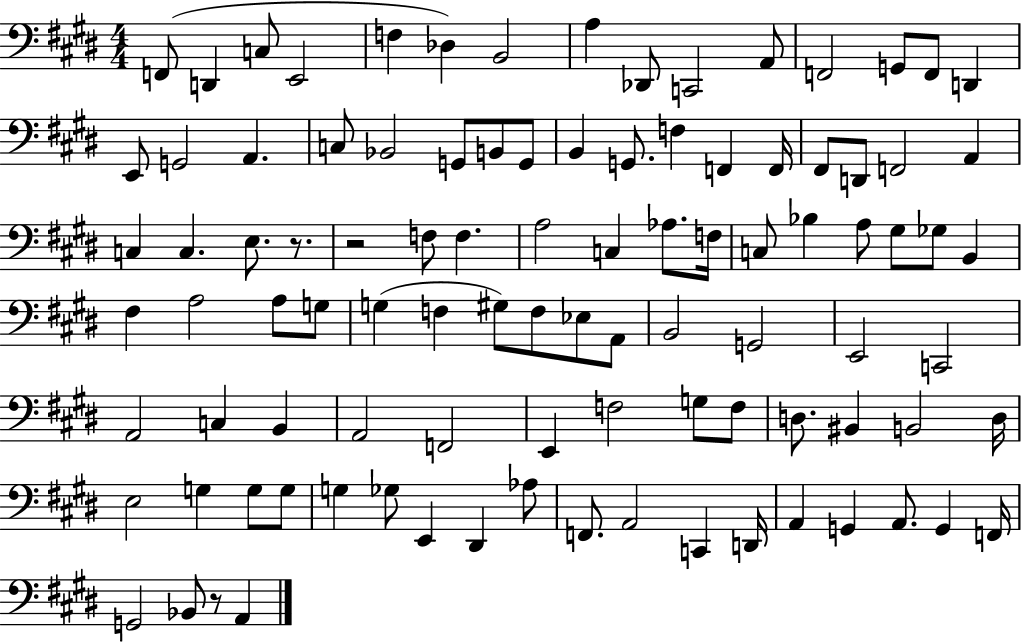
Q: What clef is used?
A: bass